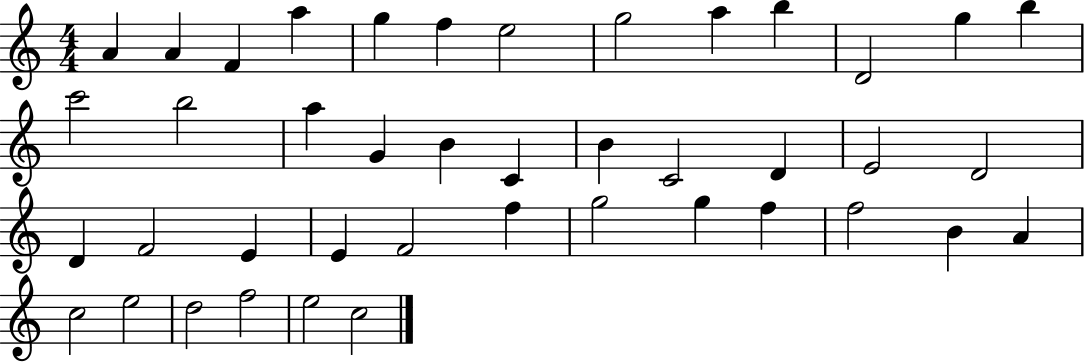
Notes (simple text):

A4/q A4/q F4/q A5/q G5/q F5/q E5/h G5/h A5/q B5/q D4/h G5/q B5/q C6/h B5/h A5/q G4/q B4/q C4/q B4/q C4/h D4/q E4/h D4/h D4/q F4/h E4/q E4/q F4/h F5/q G5/h G5/q F5/q F5/h B4/q A4/q C5/h E5/h D5/h F5/h E5/h C5/h